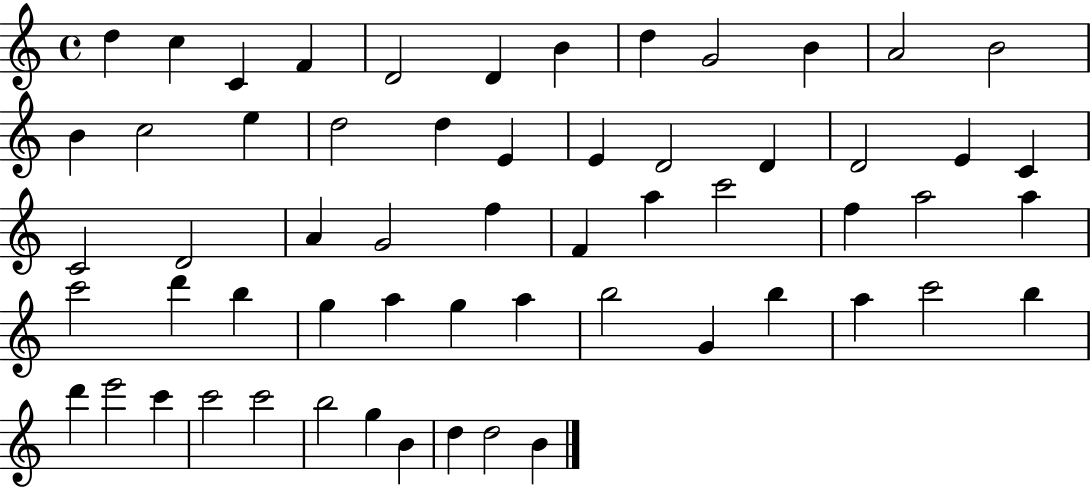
D5/q C5/q C4/q F4/q D4/h D4/q B4/q D5/q G4/h B4/q A4/h B4/h B4/q C5/h E5/q D5/h D5/q E4/q E4/q D4/h D4/q D4/h E4/q C4/q C4/h D4/h A4/q G4/h F5/q F4/q A5/q C6/h F5/q A5/h A5/q C6/h D6/q B5/q G5/q A5/q G5/q A5/q B5/h G4/q B5/q A5/q C6/h B5/q D6/q E6/h C6/q C6/h C6/h B5/h G5/q B4/q D5/q D5/h B4/q